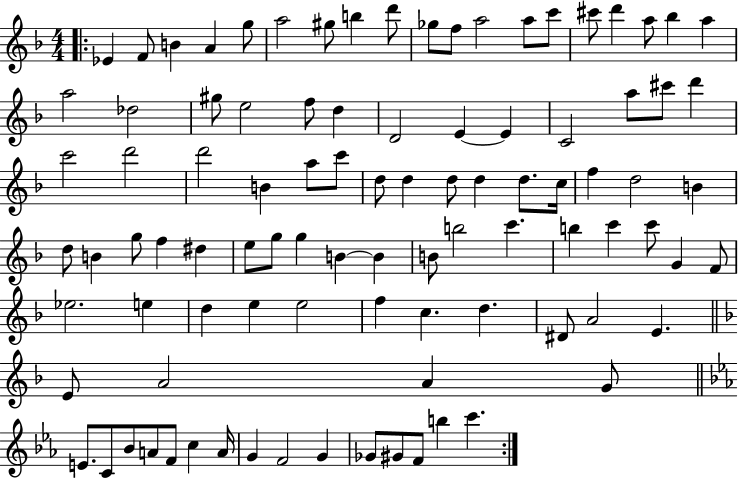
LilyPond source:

{
  \clef treble
  \numericTimeSignature
  \time 4/4
  \key f \major
  \repeat volta 2 { \bar ".|:" ees'4 f'8 b'4 a'4 g''8 | a''2 gis''8 b''4 d'''8 | ges''8 f''8 a''2 a''8 c'''8 | cis'''8 d'''4 a''8 bes''4 a''4 | \break a''2 des''2 | gis''8 e''2 f''8 d''4 | d'2 e'4~ e'4 | c'2 a''8 cis'''8 d'''4 | \break c'''2 d'''2 | d'''2 b'4 a''8 c'''8 | d''8 d''4 d''8 d''4 d''8. c''16 | f''4 d''2 b'4 | \break d''8 b'4 g''8 f''4 dis''4 | e''8 g''8 g''4 b'4~ b'4 | b'8 b''2 c'''4. | b''4 c'''4 c'''8 g'4 f'8 | \break ees''2. e''4 | d''4 e''4 e''2 | f''4 c''4. d''4. | dis'8 a'2 e'4. | \break \bar "||" \break \key f \major e'8 a'2 a'4 g'8 | \bar "||" \break \key ees \major e'8. c'8 bes'8 a'8 f'8 c''4 a'16 | g'4 f'2 g'4 | ges'8 gis'8 f'8 b''4 c'''4. | }
}